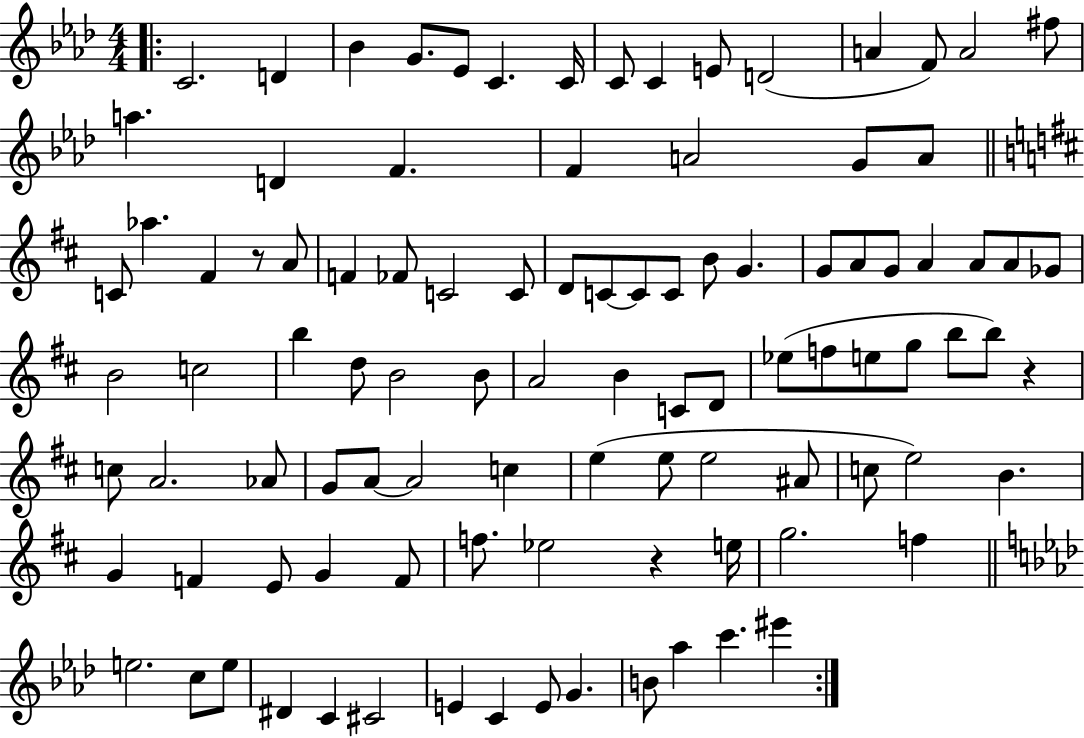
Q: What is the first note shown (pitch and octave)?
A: C4